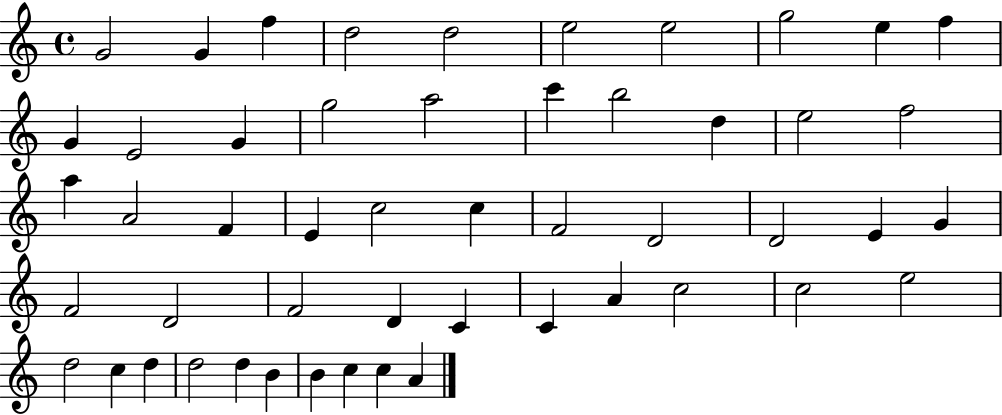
G4/h G4/q F5/q D5/h D5/h E5/h E5/h G5/h E5/q F5/q G4/q E4/h G4/q G5/h A5/h C6/q B5/h D5/q E5/h F5/h A5/q A4/h F4/q E4/q C5/h C5/q F4/h D4/h D4/h E4/q G4/q F4/h D4/h F4/h D4/q C4/q C4/q A4/q C5/h C5/h E5/h D5/h C5/q D5/q D5/h D5/q B4/q B4/q C5/q C5/q A4/q